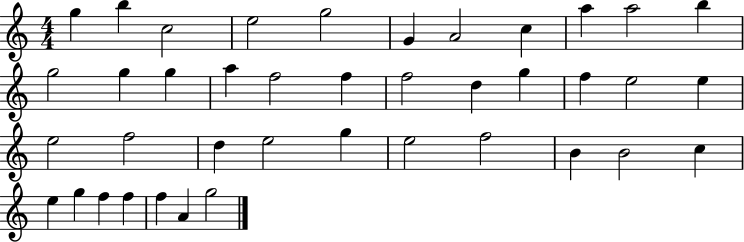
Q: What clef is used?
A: treble